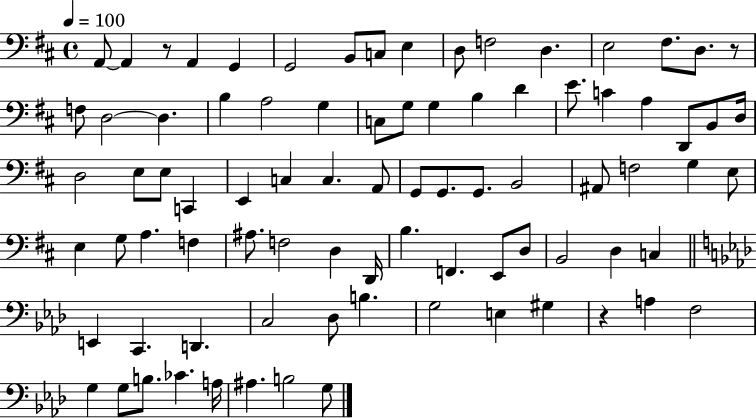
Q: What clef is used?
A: bass